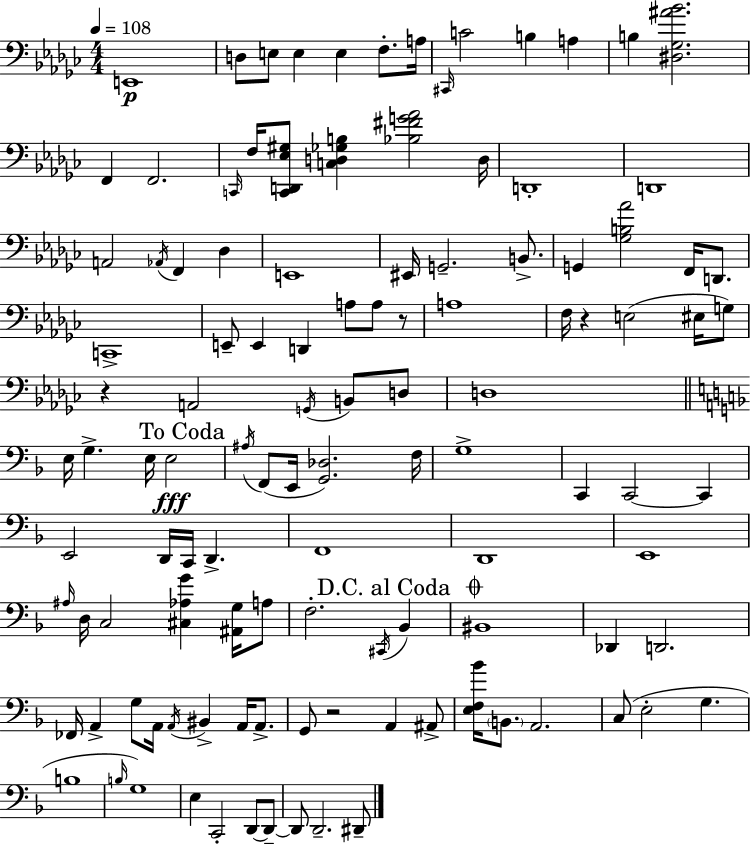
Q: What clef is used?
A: bass